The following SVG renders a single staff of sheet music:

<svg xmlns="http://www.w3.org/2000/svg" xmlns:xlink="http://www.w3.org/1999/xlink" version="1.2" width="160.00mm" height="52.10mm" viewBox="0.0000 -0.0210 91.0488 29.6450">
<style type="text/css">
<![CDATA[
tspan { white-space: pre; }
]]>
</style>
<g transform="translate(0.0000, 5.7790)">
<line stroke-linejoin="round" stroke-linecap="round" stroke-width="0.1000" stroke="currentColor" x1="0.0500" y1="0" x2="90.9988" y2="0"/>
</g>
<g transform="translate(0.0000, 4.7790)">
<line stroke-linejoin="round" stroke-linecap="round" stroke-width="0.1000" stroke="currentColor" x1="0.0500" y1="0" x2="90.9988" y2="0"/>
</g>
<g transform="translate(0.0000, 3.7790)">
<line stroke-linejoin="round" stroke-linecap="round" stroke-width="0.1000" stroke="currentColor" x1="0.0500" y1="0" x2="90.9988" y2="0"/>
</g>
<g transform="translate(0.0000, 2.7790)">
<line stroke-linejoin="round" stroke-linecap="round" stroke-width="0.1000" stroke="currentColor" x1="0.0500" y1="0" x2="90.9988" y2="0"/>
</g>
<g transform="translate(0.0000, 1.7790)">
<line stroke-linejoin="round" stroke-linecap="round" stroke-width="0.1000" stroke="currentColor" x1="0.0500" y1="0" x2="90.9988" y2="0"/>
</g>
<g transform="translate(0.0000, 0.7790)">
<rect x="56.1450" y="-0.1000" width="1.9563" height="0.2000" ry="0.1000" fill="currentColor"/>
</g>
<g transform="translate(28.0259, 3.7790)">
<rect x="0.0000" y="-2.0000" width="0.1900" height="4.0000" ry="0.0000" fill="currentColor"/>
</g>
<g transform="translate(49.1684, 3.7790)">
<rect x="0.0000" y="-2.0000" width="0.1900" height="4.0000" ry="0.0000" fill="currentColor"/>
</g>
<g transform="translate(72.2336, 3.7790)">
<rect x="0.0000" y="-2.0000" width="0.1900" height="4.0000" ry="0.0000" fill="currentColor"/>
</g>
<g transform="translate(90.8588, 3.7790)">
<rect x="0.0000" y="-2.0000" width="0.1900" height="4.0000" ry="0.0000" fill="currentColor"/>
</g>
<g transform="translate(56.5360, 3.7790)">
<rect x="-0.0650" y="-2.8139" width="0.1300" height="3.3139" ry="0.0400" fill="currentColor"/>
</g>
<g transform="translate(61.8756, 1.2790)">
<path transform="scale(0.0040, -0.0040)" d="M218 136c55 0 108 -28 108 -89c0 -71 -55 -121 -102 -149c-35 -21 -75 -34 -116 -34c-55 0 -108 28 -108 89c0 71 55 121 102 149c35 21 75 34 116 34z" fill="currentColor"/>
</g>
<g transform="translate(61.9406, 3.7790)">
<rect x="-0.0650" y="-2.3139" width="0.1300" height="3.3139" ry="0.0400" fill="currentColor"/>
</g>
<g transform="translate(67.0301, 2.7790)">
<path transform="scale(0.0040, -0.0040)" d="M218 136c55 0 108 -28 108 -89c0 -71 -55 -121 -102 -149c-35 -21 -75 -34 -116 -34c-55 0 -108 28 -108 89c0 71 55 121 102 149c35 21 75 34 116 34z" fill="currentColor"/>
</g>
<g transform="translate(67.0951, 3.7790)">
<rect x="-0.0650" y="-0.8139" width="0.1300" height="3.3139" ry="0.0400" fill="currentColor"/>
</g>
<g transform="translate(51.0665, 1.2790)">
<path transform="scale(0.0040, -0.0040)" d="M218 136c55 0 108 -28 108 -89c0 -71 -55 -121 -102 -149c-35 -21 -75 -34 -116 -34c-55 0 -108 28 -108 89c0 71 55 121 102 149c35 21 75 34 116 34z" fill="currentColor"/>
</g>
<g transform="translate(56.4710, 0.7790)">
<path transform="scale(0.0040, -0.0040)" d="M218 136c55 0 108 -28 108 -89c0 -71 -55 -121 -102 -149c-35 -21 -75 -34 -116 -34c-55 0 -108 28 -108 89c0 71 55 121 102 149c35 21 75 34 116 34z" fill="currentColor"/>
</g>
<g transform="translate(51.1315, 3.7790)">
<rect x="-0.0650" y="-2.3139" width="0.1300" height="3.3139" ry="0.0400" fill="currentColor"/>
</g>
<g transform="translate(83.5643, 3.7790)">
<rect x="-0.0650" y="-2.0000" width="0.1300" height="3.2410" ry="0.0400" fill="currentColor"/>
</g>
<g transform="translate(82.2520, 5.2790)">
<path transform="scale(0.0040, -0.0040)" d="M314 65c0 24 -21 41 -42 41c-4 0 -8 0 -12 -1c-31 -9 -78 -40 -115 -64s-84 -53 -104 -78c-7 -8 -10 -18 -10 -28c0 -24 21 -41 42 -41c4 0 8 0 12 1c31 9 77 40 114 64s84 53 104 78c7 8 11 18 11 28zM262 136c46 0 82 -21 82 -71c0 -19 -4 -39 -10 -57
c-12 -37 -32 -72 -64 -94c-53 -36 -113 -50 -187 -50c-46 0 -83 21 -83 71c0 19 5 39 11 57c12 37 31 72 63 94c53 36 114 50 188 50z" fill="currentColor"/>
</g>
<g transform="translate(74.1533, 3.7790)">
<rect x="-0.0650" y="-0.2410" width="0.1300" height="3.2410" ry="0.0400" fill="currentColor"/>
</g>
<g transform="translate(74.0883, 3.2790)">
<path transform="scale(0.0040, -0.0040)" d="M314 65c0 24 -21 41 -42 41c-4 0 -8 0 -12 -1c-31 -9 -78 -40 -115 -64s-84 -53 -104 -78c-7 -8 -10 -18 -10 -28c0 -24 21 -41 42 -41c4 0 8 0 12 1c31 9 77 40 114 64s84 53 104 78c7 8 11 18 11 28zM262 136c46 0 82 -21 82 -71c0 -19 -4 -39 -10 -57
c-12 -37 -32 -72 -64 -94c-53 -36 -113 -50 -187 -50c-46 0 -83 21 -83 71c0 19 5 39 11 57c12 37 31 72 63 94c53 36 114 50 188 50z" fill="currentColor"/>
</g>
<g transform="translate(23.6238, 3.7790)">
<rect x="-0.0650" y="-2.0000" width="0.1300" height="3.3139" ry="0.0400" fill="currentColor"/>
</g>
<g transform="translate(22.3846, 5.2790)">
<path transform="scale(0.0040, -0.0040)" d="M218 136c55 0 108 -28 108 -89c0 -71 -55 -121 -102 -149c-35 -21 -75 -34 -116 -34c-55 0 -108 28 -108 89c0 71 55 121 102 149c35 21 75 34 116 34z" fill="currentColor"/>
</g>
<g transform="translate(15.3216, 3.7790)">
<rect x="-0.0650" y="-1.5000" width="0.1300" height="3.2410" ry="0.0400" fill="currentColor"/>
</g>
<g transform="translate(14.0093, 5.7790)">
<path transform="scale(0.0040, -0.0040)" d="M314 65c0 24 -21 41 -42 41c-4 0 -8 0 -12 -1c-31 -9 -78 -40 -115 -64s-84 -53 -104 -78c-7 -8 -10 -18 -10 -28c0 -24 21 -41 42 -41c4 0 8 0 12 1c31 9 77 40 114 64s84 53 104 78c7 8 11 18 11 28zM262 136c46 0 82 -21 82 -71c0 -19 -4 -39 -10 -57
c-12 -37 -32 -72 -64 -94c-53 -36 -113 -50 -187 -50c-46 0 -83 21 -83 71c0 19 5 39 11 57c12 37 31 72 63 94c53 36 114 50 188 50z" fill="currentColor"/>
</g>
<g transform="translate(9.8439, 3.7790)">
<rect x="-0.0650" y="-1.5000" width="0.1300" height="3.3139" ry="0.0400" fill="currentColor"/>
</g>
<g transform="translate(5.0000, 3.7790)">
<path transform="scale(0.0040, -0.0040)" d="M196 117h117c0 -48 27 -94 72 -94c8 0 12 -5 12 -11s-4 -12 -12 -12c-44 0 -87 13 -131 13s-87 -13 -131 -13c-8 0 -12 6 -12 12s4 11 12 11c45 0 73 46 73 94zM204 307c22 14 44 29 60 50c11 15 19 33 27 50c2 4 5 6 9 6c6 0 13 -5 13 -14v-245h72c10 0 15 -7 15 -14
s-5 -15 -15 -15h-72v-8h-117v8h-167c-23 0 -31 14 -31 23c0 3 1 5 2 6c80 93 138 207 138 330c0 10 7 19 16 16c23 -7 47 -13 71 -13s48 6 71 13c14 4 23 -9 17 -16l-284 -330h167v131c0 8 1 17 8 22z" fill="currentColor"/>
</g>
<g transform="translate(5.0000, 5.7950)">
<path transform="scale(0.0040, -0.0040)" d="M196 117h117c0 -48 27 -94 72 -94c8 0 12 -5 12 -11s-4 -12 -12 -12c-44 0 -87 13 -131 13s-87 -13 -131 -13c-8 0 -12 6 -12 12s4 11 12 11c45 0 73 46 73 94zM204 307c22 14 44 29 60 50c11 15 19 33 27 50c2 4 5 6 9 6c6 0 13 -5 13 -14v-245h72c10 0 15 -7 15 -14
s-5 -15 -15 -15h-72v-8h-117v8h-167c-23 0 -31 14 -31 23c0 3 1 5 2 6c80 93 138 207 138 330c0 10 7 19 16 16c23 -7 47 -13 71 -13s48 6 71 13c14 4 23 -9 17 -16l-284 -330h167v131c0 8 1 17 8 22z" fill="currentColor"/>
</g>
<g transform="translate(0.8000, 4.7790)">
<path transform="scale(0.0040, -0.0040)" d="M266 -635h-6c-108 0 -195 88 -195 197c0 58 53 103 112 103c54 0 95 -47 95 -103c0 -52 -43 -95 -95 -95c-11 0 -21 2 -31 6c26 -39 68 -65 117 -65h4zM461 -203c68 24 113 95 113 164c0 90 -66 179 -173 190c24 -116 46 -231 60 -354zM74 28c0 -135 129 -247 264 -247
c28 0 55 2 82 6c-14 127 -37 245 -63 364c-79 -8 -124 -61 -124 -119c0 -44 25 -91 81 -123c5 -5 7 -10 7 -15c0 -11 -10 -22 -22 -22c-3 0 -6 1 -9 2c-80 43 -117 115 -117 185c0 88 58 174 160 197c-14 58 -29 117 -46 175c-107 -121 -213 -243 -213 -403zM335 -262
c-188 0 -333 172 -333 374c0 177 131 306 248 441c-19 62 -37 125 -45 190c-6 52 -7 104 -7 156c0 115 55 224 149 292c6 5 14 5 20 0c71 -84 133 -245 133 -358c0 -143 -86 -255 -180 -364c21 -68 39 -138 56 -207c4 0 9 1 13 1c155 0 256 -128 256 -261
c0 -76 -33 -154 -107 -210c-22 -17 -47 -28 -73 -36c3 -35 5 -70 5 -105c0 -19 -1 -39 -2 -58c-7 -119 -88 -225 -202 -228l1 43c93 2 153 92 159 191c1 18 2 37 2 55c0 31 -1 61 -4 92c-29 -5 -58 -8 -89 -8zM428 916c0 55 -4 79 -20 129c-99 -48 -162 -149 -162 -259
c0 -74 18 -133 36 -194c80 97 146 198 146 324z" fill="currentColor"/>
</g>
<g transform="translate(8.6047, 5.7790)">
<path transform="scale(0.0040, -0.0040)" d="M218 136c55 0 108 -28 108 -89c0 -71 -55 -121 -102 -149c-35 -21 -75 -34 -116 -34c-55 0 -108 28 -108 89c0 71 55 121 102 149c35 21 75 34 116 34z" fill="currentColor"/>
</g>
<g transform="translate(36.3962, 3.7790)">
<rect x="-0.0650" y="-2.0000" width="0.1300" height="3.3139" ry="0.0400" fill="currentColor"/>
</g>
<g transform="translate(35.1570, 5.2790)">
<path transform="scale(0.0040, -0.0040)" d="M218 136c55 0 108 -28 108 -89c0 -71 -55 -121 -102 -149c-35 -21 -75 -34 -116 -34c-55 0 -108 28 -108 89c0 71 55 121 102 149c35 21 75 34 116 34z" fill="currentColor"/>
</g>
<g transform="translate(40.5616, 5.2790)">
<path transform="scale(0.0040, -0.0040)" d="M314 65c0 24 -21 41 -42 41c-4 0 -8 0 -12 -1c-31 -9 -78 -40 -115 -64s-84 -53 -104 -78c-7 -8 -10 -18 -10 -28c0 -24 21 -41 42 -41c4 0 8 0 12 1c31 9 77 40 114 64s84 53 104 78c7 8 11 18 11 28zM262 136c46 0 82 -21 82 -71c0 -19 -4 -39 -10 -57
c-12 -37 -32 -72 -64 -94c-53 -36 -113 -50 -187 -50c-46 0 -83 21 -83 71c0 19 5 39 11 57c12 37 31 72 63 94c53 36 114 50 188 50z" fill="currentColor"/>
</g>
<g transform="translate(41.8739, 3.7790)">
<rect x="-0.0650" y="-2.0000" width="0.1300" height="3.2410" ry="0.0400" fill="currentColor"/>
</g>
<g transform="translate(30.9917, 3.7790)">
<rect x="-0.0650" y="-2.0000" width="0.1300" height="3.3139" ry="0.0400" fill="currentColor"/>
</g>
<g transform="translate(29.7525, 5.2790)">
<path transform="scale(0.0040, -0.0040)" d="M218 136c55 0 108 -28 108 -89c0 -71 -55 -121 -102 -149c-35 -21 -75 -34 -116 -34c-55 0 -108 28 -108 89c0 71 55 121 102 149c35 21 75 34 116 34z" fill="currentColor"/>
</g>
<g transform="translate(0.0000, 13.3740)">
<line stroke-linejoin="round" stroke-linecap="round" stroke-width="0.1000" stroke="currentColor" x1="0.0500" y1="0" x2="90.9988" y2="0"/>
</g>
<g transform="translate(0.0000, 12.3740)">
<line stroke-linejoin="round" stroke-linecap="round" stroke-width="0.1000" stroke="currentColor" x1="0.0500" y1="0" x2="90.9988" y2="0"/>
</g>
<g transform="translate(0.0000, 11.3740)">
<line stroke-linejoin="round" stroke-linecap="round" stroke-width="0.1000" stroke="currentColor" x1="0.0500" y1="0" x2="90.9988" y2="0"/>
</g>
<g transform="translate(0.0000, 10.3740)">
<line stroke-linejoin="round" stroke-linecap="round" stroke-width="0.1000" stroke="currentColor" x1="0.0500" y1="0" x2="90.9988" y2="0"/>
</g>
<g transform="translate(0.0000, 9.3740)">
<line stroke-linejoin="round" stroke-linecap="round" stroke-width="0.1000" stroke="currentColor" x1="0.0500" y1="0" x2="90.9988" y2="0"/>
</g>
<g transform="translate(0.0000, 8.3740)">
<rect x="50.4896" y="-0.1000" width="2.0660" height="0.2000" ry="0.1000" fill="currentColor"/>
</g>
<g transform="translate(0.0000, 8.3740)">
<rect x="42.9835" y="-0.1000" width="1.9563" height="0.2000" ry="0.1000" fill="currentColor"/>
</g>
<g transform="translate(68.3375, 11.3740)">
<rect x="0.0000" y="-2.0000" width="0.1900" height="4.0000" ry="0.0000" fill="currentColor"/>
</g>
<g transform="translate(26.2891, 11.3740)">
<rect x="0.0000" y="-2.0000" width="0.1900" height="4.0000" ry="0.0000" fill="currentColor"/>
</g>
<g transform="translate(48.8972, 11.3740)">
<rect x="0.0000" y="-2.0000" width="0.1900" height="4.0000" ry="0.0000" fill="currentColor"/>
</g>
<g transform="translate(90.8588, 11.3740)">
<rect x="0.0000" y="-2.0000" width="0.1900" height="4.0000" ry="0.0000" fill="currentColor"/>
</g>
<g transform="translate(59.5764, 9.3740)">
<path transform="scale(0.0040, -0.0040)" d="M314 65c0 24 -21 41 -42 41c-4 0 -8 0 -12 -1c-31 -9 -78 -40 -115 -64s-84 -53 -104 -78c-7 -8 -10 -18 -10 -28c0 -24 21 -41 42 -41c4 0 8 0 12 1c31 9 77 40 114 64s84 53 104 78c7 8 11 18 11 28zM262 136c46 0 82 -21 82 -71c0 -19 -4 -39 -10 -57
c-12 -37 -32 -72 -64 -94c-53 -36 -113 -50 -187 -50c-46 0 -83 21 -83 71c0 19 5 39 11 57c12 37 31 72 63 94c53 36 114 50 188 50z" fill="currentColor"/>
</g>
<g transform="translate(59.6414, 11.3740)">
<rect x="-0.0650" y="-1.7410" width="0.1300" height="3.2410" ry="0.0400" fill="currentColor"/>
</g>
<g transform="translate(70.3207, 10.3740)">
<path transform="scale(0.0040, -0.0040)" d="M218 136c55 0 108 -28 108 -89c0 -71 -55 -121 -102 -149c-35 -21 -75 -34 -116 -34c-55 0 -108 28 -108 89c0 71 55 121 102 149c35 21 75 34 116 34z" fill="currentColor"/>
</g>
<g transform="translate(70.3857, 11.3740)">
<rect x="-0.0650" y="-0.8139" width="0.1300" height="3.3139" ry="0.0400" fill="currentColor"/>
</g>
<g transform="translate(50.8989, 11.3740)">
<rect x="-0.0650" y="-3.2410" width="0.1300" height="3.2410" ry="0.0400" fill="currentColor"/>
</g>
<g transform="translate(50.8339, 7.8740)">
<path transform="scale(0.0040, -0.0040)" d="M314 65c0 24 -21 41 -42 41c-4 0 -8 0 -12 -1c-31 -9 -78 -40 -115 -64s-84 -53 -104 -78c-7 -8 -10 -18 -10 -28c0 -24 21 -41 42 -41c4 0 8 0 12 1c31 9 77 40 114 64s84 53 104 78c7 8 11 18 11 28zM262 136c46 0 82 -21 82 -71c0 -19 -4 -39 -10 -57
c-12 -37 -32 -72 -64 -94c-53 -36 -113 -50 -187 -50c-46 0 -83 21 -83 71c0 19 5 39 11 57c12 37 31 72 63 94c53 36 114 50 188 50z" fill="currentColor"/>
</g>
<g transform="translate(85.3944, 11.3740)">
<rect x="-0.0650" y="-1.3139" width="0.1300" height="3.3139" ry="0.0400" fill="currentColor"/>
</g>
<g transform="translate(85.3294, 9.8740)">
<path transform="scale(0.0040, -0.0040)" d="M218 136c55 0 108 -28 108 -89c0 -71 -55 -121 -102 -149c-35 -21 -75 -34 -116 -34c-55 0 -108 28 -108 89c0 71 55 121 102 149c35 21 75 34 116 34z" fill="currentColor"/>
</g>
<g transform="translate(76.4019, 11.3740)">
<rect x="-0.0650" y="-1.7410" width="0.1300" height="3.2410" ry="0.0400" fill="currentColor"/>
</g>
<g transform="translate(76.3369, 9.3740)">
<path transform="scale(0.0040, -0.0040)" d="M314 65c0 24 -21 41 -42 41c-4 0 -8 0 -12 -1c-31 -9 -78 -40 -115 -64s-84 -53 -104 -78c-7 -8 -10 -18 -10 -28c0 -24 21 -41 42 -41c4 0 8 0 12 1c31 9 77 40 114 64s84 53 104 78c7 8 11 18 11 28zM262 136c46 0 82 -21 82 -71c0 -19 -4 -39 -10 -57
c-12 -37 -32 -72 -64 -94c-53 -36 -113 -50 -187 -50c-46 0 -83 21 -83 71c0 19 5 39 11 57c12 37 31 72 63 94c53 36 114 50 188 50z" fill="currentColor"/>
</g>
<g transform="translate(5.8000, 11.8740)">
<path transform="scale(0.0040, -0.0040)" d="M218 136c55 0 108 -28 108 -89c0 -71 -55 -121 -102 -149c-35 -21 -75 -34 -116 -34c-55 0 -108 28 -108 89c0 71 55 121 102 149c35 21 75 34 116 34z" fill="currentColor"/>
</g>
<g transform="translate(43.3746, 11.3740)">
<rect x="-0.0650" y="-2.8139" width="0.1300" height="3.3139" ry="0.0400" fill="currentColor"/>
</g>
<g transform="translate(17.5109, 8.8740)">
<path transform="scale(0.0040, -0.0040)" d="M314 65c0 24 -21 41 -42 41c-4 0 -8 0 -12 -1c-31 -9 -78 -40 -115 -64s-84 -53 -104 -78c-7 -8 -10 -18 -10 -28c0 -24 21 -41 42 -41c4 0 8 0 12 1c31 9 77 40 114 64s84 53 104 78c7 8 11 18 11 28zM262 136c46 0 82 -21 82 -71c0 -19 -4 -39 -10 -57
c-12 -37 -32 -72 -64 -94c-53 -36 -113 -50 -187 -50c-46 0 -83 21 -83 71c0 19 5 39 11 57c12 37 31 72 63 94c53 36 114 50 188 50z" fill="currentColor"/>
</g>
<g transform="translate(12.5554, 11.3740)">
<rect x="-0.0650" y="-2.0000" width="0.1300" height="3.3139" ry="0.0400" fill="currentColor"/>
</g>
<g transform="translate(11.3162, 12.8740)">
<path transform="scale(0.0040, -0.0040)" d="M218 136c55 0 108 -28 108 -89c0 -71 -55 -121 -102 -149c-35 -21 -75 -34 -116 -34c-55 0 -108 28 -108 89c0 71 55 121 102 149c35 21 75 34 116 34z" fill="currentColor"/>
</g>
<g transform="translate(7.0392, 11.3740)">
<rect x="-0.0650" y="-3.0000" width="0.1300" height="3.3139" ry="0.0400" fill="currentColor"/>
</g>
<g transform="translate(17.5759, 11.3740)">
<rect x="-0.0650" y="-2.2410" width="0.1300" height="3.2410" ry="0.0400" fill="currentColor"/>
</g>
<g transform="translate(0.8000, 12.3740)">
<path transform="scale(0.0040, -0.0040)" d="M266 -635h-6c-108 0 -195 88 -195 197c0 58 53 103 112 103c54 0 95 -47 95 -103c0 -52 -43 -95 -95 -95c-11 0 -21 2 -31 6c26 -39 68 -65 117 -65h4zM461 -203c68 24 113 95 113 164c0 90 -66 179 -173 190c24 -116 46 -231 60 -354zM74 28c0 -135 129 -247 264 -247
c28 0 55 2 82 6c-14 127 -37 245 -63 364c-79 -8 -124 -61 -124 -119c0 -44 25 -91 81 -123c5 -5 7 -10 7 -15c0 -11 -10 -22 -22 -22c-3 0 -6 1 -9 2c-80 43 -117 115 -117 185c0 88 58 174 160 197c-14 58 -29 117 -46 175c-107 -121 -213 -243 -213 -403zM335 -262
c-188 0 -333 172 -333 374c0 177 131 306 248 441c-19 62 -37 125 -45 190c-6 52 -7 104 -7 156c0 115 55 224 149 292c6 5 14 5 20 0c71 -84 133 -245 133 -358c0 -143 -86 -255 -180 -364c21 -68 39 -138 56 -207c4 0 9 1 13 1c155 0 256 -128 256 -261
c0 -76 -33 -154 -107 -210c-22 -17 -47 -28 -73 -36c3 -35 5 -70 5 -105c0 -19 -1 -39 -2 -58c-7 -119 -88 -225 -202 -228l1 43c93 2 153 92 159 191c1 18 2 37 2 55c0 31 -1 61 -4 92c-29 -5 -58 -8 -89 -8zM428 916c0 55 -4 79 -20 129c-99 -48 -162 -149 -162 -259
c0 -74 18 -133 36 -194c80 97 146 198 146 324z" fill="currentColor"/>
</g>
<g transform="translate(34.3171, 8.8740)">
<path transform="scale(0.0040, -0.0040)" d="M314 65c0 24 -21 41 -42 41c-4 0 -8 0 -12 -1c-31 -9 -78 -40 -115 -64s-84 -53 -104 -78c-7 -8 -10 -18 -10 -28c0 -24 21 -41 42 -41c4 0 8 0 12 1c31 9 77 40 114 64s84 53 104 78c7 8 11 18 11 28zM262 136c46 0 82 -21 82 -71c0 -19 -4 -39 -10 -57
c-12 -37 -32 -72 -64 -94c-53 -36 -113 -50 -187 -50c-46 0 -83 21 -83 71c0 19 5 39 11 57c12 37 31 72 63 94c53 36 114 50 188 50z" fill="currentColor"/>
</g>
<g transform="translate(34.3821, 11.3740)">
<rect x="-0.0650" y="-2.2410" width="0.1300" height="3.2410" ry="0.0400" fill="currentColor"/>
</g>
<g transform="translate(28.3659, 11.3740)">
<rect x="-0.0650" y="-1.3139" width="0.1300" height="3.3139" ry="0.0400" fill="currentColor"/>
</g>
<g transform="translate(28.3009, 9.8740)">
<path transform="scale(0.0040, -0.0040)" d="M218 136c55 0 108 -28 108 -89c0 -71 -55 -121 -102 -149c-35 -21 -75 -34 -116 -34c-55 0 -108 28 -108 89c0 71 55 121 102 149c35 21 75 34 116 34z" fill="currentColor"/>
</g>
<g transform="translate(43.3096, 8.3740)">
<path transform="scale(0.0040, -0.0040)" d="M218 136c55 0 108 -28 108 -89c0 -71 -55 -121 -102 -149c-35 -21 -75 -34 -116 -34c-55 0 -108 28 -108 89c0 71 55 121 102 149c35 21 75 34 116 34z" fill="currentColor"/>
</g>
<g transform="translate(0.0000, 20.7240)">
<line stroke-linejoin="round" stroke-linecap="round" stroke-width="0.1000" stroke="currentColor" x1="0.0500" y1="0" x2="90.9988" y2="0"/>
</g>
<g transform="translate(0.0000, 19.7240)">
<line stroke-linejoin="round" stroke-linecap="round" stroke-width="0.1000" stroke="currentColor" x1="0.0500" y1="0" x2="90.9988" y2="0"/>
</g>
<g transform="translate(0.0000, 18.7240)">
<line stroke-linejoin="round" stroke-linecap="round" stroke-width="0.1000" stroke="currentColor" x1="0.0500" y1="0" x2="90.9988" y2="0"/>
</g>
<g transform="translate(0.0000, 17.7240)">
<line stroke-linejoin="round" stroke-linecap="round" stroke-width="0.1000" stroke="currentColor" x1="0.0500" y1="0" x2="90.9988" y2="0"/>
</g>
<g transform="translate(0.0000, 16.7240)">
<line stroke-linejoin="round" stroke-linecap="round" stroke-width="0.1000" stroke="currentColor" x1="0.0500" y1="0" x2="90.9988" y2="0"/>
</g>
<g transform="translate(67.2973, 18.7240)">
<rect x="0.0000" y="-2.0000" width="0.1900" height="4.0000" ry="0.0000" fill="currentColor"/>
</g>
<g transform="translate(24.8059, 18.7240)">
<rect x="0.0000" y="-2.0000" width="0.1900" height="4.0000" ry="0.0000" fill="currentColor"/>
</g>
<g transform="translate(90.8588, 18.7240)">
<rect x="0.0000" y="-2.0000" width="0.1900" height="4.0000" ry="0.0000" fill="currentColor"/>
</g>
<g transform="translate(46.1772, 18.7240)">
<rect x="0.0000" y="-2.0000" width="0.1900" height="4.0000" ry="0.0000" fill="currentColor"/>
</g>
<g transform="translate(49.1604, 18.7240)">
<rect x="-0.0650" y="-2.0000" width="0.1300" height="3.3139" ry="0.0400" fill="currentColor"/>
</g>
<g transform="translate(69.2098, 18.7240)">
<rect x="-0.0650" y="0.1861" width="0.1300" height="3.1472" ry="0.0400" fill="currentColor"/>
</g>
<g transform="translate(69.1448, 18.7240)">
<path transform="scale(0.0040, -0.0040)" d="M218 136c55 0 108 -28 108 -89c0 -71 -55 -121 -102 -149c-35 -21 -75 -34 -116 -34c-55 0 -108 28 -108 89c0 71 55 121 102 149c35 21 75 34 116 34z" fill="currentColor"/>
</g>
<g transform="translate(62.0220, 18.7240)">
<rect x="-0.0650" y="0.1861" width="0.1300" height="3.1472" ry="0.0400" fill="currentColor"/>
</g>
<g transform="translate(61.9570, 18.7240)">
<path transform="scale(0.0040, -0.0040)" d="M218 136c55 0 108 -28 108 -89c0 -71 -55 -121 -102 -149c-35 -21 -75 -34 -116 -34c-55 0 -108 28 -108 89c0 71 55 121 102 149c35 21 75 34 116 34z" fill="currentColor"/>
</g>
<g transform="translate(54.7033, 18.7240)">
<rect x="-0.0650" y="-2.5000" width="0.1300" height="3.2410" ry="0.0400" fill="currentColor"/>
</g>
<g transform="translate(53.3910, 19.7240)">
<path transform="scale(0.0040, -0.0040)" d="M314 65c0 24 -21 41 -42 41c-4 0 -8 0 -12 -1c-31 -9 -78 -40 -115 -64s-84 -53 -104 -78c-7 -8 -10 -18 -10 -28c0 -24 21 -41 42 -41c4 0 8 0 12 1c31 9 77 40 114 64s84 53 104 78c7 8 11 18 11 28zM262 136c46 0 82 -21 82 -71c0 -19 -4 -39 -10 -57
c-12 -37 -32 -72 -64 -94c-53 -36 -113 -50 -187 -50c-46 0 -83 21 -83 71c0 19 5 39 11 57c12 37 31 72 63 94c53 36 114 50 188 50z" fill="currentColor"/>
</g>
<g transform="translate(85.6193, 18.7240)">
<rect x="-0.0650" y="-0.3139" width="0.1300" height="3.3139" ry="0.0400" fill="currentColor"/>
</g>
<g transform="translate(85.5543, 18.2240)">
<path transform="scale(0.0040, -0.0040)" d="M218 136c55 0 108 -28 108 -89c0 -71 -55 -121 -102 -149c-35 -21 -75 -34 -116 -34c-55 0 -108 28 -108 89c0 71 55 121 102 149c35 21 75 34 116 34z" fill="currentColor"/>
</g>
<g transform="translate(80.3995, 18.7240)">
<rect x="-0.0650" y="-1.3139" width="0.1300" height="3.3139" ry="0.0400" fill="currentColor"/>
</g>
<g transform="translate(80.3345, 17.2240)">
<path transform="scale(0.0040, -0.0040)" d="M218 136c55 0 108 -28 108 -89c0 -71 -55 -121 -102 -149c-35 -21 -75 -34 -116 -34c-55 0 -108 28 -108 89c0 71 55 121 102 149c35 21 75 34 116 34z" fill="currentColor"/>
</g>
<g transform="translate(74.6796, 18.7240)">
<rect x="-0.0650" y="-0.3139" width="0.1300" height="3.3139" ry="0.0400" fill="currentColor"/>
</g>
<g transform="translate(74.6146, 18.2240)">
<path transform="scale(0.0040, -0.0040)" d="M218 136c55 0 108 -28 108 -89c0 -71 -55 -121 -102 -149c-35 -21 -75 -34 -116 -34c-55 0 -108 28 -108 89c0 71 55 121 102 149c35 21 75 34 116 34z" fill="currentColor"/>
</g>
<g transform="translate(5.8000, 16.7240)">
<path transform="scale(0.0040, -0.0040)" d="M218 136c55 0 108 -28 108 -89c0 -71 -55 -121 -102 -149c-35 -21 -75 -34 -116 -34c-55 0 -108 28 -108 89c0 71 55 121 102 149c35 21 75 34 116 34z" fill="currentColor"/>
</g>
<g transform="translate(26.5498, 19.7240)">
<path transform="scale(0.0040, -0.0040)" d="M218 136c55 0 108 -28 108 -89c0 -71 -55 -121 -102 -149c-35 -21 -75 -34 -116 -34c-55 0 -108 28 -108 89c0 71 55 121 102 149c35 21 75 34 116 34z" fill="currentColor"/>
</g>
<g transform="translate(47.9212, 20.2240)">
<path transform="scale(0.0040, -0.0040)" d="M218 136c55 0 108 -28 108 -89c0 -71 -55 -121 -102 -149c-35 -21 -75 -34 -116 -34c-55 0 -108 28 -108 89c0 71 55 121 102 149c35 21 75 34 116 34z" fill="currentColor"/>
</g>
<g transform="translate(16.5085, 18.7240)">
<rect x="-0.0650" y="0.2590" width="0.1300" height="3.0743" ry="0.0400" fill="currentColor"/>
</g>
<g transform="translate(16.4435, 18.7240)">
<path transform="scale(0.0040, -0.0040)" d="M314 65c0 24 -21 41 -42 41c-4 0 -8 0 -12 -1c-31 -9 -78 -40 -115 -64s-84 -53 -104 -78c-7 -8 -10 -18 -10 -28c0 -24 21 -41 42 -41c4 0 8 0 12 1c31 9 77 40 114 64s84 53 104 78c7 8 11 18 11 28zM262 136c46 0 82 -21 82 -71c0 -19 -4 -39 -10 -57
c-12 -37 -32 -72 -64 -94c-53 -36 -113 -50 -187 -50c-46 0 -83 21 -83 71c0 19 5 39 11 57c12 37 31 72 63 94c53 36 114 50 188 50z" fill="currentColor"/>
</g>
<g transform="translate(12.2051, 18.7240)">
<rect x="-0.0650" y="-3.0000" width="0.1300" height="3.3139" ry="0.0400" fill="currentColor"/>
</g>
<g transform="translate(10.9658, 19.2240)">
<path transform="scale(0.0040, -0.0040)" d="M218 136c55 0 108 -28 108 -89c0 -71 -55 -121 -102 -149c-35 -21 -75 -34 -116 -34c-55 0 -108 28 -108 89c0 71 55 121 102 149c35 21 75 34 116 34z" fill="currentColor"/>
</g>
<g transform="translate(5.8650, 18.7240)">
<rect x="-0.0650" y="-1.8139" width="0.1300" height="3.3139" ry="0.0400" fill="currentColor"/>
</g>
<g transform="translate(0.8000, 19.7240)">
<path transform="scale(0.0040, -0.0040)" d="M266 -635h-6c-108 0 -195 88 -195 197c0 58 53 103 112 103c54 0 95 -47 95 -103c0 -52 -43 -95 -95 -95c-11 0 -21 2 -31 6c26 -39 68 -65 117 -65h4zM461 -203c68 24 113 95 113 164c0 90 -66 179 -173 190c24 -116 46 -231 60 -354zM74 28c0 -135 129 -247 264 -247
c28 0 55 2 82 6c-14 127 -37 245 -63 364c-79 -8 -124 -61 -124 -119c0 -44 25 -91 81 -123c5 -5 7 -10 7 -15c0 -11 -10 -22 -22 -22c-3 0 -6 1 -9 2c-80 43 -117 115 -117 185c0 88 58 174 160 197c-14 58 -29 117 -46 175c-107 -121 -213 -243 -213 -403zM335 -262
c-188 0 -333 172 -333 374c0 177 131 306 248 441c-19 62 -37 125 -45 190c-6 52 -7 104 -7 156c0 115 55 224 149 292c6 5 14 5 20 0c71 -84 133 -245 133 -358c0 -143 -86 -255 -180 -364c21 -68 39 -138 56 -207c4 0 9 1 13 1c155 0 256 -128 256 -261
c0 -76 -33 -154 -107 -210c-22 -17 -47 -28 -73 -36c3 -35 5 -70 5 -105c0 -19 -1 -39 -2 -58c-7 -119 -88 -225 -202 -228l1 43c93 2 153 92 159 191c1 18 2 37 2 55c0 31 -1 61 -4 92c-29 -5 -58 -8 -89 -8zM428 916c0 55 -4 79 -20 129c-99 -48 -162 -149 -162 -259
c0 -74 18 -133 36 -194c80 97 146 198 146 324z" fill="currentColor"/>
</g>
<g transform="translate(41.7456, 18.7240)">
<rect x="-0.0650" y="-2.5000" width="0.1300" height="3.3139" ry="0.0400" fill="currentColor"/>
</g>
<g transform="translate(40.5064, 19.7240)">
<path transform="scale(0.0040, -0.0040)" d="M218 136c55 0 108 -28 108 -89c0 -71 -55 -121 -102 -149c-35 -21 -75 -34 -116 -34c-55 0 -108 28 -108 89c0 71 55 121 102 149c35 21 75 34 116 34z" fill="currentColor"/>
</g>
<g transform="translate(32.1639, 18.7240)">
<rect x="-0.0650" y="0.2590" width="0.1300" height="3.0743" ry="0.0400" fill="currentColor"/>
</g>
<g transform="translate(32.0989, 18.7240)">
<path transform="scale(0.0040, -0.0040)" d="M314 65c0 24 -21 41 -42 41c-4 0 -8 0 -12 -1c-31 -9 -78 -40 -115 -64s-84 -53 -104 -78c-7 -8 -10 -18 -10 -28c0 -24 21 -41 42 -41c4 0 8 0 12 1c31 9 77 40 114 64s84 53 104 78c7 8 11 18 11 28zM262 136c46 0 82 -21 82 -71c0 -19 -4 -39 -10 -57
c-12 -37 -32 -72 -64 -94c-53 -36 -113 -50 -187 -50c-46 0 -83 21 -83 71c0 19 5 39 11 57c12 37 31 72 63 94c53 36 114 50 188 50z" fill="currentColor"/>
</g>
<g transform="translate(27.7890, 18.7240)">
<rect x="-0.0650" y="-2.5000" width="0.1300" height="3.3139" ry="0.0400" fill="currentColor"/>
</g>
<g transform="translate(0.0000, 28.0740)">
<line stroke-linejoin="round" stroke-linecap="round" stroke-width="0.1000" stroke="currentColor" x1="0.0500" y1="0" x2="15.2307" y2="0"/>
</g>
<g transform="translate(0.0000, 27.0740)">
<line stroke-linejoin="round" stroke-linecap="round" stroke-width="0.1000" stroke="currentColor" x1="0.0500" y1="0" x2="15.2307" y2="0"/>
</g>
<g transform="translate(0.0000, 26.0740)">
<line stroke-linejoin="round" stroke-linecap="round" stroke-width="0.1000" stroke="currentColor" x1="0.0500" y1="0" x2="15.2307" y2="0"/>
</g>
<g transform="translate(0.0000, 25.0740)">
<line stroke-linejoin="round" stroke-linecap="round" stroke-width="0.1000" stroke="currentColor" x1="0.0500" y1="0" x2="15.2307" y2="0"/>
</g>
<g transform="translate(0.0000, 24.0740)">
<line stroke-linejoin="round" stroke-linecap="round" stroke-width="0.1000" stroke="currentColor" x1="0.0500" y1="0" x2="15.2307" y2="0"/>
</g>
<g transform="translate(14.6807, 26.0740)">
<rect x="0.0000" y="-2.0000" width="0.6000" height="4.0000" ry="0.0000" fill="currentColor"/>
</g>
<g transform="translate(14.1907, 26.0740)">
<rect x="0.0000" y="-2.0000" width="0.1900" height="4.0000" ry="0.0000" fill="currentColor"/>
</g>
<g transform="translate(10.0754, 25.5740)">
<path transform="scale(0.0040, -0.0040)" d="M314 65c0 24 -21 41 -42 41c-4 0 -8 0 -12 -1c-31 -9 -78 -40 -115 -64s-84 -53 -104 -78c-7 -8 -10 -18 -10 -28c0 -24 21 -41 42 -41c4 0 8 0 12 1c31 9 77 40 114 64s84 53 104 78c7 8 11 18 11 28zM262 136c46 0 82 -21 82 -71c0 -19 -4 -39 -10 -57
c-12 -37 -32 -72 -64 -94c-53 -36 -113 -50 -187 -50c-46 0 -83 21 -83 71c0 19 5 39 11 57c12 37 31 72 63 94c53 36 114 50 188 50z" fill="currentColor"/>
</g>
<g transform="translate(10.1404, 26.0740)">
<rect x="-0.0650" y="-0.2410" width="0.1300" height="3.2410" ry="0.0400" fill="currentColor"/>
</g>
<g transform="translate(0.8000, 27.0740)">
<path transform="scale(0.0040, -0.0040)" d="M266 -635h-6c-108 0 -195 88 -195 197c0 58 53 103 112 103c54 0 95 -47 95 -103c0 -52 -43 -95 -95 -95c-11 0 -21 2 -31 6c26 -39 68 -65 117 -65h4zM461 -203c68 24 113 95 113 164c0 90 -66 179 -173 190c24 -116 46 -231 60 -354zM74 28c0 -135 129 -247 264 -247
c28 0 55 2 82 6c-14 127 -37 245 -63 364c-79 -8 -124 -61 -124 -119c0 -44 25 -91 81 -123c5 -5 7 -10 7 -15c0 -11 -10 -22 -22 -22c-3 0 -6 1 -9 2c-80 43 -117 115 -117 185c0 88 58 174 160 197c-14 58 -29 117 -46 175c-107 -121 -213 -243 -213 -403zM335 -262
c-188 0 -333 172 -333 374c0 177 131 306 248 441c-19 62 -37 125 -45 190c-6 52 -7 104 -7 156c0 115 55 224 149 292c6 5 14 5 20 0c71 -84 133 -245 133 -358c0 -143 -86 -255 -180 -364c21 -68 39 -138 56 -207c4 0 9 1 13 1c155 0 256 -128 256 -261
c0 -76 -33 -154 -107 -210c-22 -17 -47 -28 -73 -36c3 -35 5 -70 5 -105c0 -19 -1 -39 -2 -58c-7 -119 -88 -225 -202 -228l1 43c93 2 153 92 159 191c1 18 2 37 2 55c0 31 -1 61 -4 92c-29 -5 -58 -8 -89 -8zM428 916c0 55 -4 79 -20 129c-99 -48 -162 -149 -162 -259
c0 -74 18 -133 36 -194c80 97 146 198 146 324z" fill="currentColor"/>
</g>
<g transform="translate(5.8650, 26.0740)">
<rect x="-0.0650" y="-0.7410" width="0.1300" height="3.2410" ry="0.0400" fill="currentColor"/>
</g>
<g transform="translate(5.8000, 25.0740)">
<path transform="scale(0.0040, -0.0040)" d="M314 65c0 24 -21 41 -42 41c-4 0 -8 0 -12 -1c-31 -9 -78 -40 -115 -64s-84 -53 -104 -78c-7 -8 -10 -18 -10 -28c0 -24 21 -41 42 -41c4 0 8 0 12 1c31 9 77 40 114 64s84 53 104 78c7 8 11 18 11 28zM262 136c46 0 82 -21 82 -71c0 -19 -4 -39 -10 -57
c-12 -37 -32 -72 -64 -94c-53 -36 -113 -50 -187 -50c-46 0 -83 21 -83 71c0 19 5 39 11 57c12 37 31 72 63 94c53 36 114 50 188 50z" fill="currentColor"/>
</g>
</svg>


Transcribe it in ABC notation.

X:1
T:
M:4/4
L:1/8
K:C
E2 E4 F2 | F2 F2 F4 | g2 a2 g2 d2 | c4 F4 |
A2 F2 g4 | e2 g4 a2 | b4 f4 | d2 f4 e2 |
f2 A2 B4 | G2 B4 G2 | F2 G4 B2 | B2 c2 e2 c2 |
d4 c4 |]